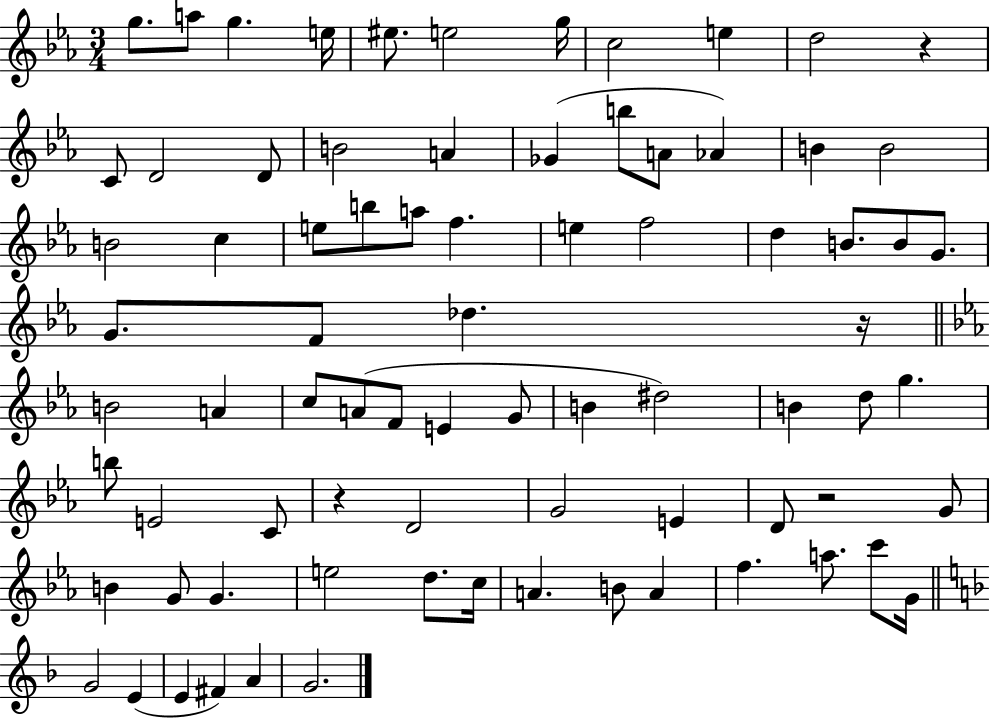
X:1
T:
M:3/4
L:1/8
K:Eb
g3/2 =a g3 =e/2 | ^e3/2 =e4 g/2 | c4 =e2 | d4 z2 |
C D4 D | =B4 =A2 | (_G2 =b =A _A2) | =B2 =B4 |
=B4 c2 | =e =b =a f3 | =e2 f4 | d2 =B3/2 =B G3/2 |
G3/2 F _d3 z/2 ||
K:Cm
=B4 =A2 | c (=A F =E2 G | =B2 ^d4) | =B2 d g3 |
=b =E4 C | z2 D4 | G4 =E2 | D z4 G |
=B2 G G3 | =e4 d3/2 c/2 | =A3 =B =A2 | f3 =a3/2 c' G/2 ||
K:F
G4 (E2 | E2 ^F2) A2 | G6 |]